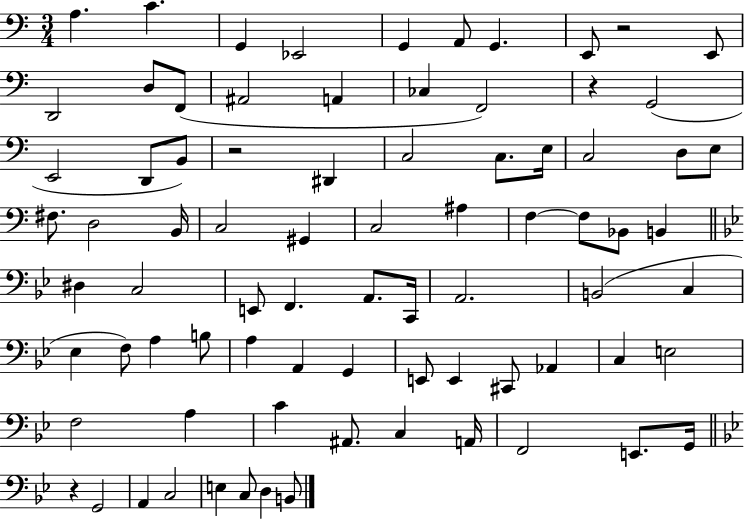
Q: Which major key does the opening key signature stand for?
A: C major